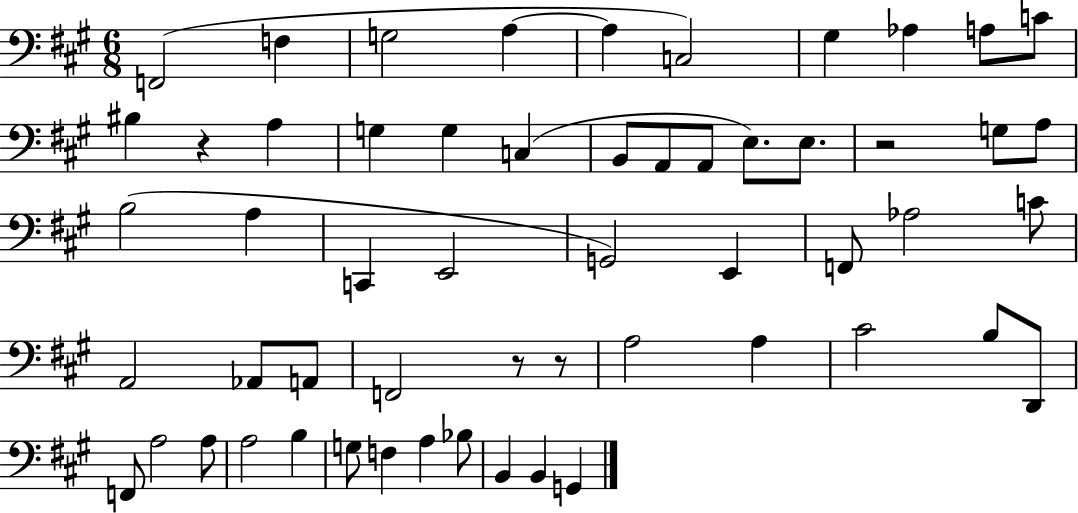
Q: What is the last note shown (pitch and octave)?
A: G2